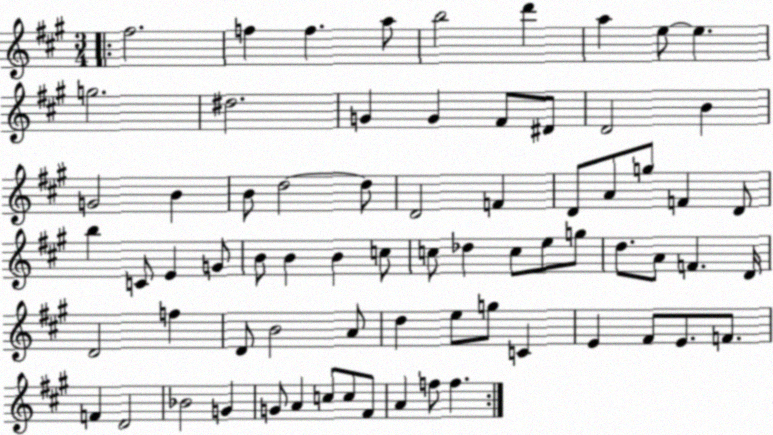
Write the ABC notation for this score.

X:1
T:
M:3/4
L:1/8
K:A
|: f6 | =f2 =f3 a | b4 d'2 | a2 e- e3 |
=g6 | ^d6 | =G2 =G2 F ^D | D4 B2 |
=G4 B2 | B d4- d | D4 =F2 | D A =g =F2 D |
b2 =C E2 =G | B B2 B2 =c | =c _d2 =c e =g | d3/2 A =F3 D/2 |
D4 =f2 | D B4 A | d2 e =g =C2 | E2 F E3/2 =F3/2 |
=F2 D4 | _B4 =G2 | =G A2 =c =c F | A2 =f =f3 :|